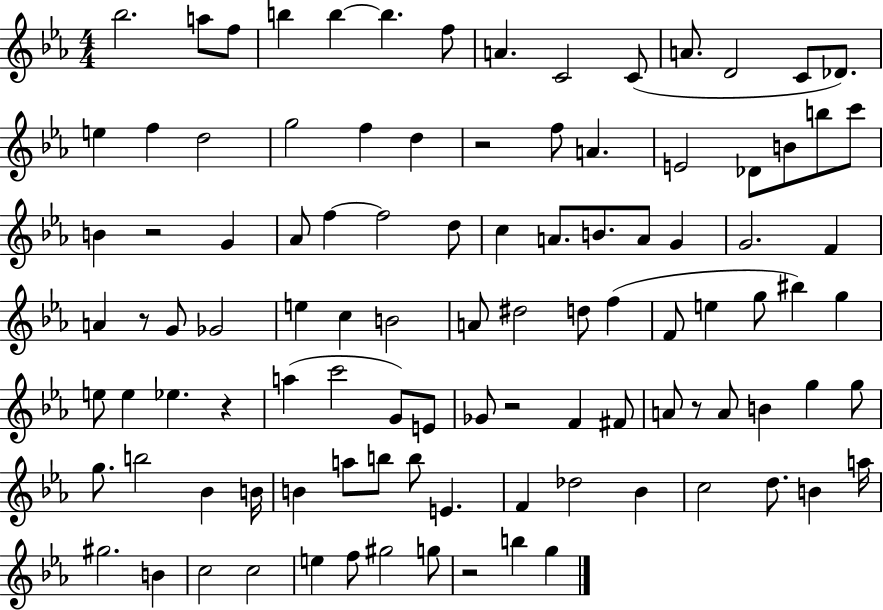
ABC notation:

X:1
T:
M:4/4
L:1/8
K:Eb
b6 =a f | =b2 =b2- =b3 f | =A3 C4 (C | =A3/2 D4 C _D3/2) |
=e2 f2 d4 | g4 f2 d2 | z4 f =A3 | =E4 _D =B =b c' |
=B2 z4 G2 | A f2- f4 d | c2 =A3/2 =B3/2 =A G2 | G6 F2 |
=A2 z G _G4 | =e2 c2 =B4 | =A ^d4 =d (f2 | F =e2 g ^b2) g2 |
=e =e2 _e3 z2 | (=a2 c'4 G) =E | _G z4 F2 ^F | =A z =A =B2 g2 g |
g3/2 =b4 _B2 =B/2 | =B2 =a =b =b =E3 | F2 _d4 B2 | c4 d3/2 =B2 =a/2 |
^g6 =B2 | c4 c4 | =e2 f ^g4 =g | z4 =b2 g2 |]